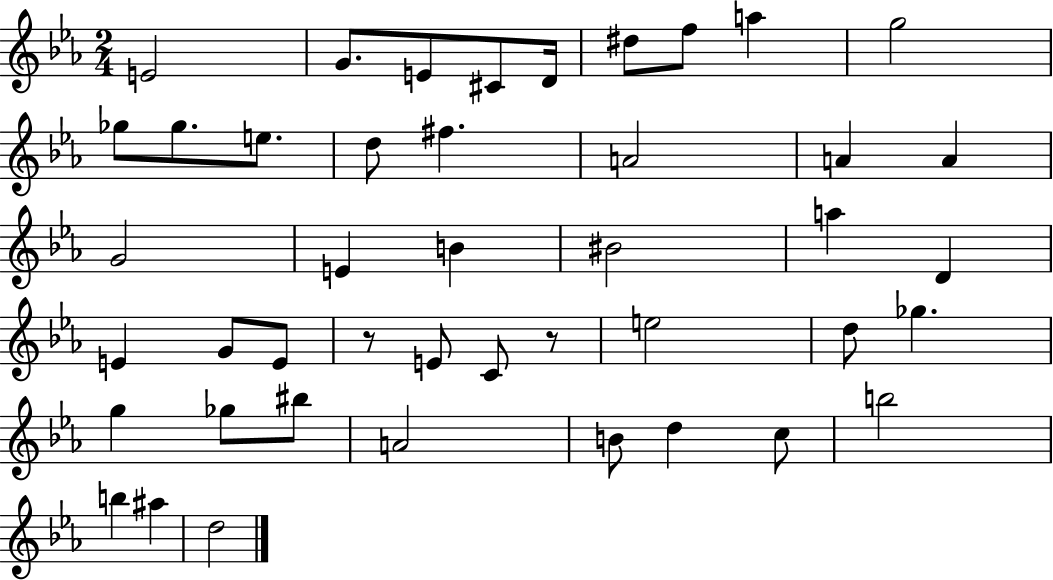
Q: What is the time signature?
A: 2/4